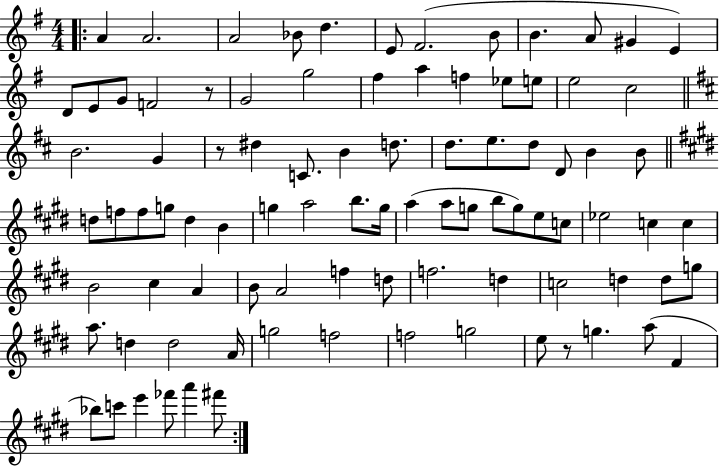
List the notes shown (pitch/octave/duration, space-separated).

A4/q A4/h. A4/h Bb4/e D5/q. E4/e F#4/h. B4/e B4/q. A4/e G#4/q E4/q D4/e E4/e G4/e F4/h R/e G4/h G5/h F#5/q A5/q F5/q Eb5/e E5/e E5/h C5/h B4/h. G4/q R/e D#5/q C4/e. B4/q D5/e. D5/e. E5/e. D5/e D4/e B4/q B4/e D5/e F5/e F5/e G5/e D5/q B4/q G5/q A5/h B5/e. G5/s A5/q A5/e G5/e B5/e G5/e E5/e C5/e Eb5/h C5/q C5/q B4/h C#5/q A4/q B4/e A4/h F5/q D5/e F5/h. D5/q C5/h D5/q D5/e G5/e A5/e. D5/q D5/h A4/s G5/h F5/h F5/h G5/h E5/e R/e G5/q. A5/e F#4/q Bb5/e C6/e E6/q Fb6/e A6/q F#6/e